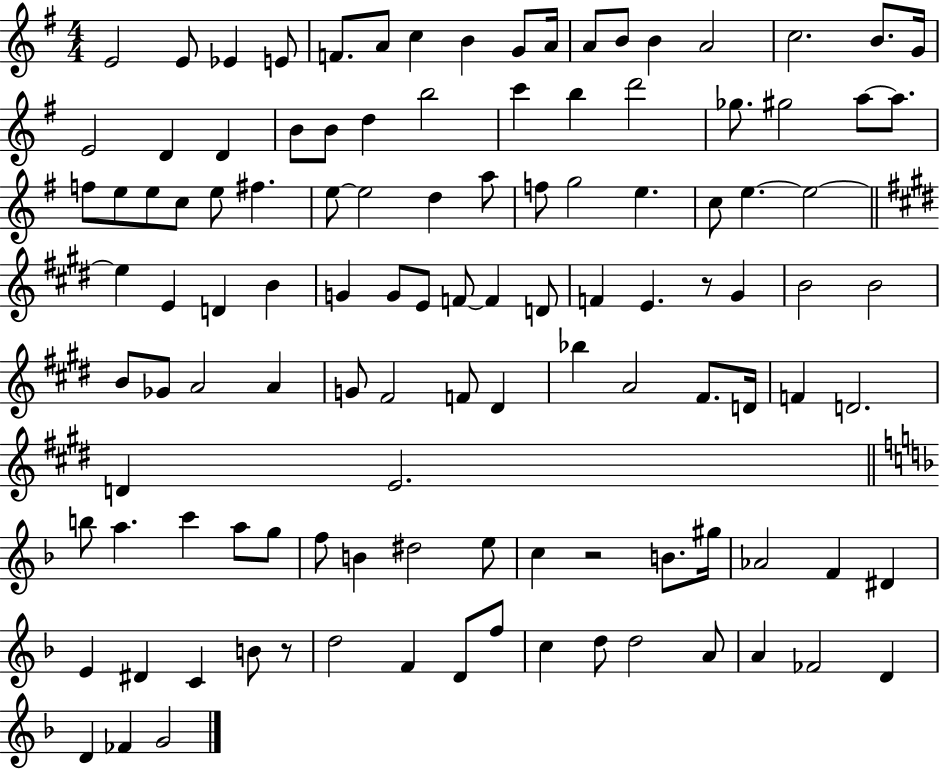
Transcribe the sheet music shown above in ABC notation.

X:1
T:
M:4/4
L:1/8
K:G
E4 E _E2 =E | =F3/2 A c2 B2 G A/2 | A B B2 A4 | c6 B3/2 G/2 |
E4 D2 D2 | B B d2 b4 | c'2 b2 d'4 | _g3/2 ^g4 a- a3/2 |
=f e e c e ^f3 | e- e4 d2 a | =f g4 e3 | c e3- e4- ||
K:E
e2 E2 =D2 B2 | =G2 =G E =F- =F2 =D | =F2 E3 z G2 | B4 B4 |
B _G A4 A2 | =G F4 =F D2 | _b2 A4 F3/2 =D/2 | =F2 =D6 |
=D2 E6 ||
K:Dm
=b a3 c'2 a g | f =B2 ^d4 e | c2 z4 =B3/2 ^g/2 | _A4 F2 ^D2 |
E2 ^D2 C2 =B z | d4 F2 D f | c2 d d4 A | A2 _F4 D2 |
D2 _F2 G4 |]